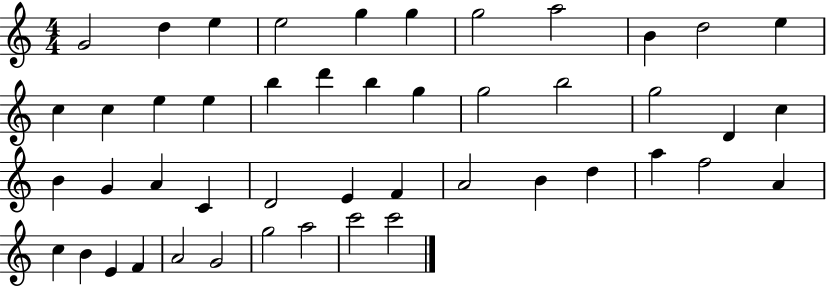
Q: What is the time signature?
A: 4/4